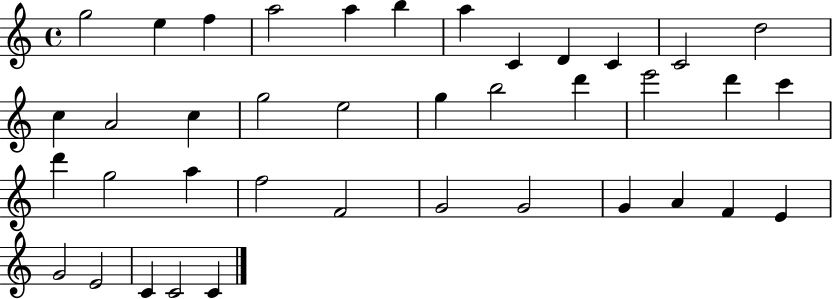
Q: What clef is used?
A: treble